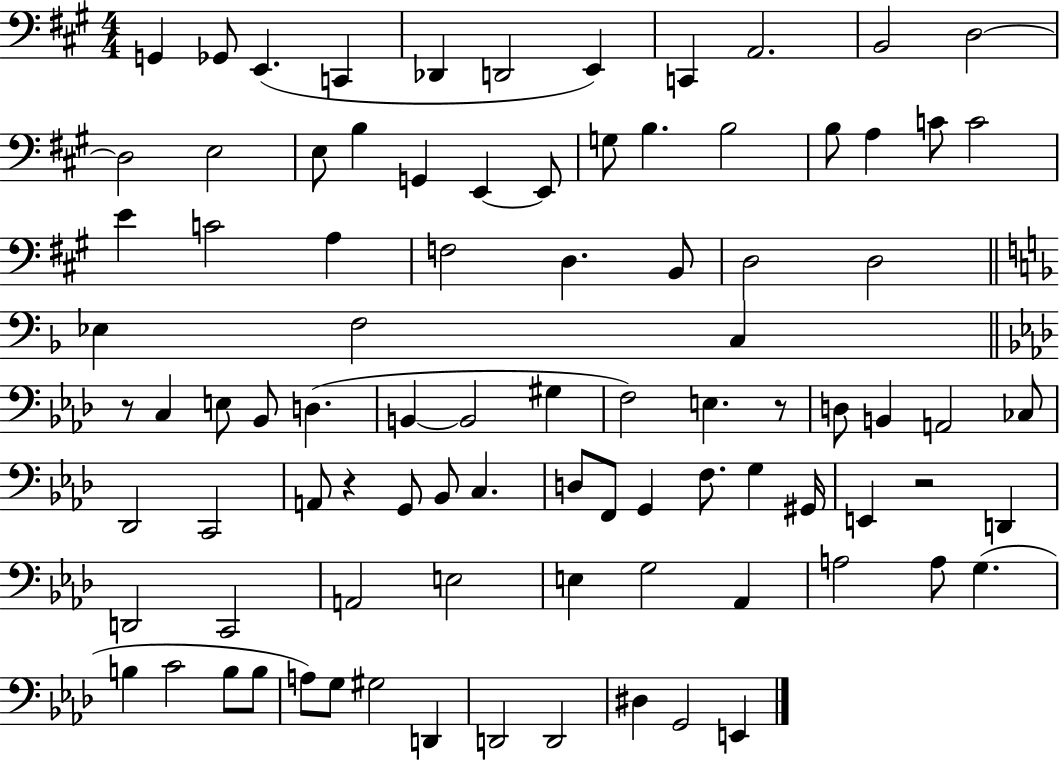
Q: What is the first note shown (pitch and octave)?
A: G2